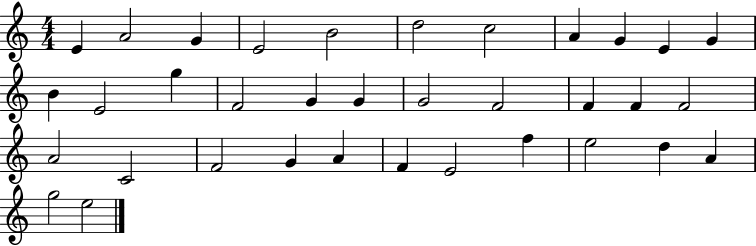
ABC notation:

X:1
T:
M:4/4
L:1/8
K:C
E2 A4 G2 | E4 B4 | d4 c4 | A2 G2 E2 G2 |
B2 E4 g2 | F4 G2 G2 | G4 F4 | F2 F2 F4 |
A4 C4 | F4 G2 A2 | F2 E4 f2 | e4 d2 A2 |
g4 e4 |]